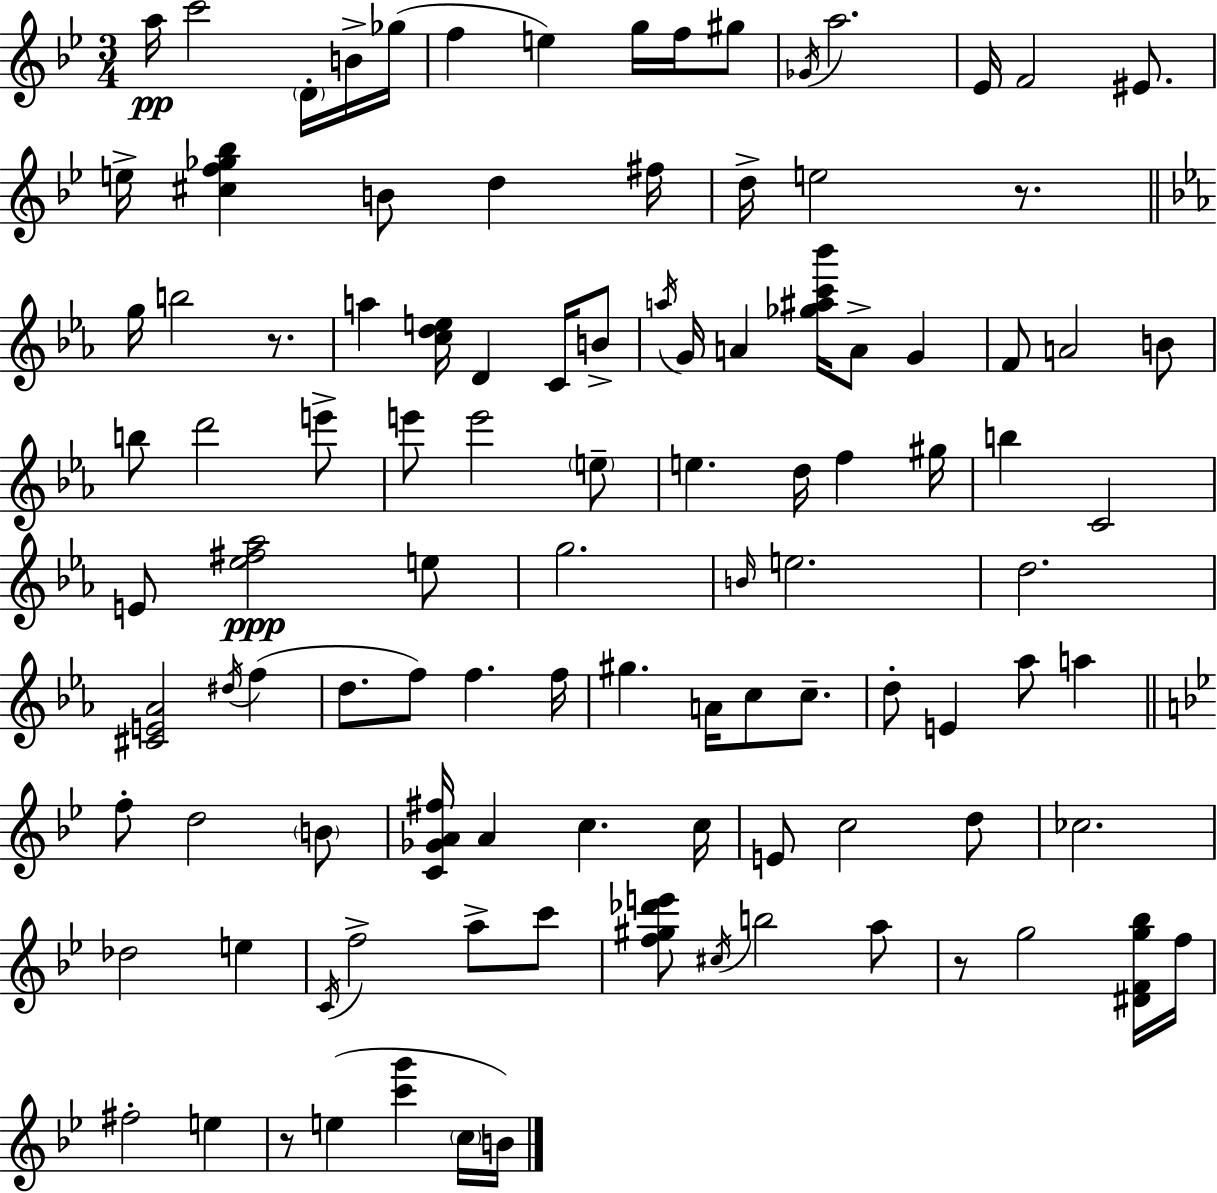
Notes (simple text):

A5/s C6/h D4/s B4/s Gb5/s F5/q E5/q G5/s F5/s G#5/e {Gb4/s} A5/h. Eb4/s F4/h E#4/e. E5/s [C#5,F5,Gb5,Bb5]/q B4/e D5/q F#5/s D5/s E5/h R/e. G5/s B5/h R/e. A5/q [C5,D5,E5]/s D4/q C4/s B4/e {A5/s} G4/s A4/q [Gb5,A#5,C6,Bb6]/s A4/e G4/q F4/e A4/h B4/e B5/e D6/h E6/e E6/e E6/h E5/e E5/q. D5/s F5/q G#5/s B5/q C4/h E4/e [Eb5,F#5,Ab5]/h E5/e G5/h. {B4/s} E5/h. D5/h. [C#4,E4,Ab4]/h {D#5/s} F5/q D5/e. F5/e F5/q. F5/s G#5/q. A4/s C5/e C5/e. D5/e E4/q Ab5/e A5/q F5/e D5/h B4/e [C4,Gb4,A4,F#5]/s A4/q C5/q. C5/s E4/e C5/h D5/e Cb5/h. Db5/h E5/q {C4/s} F5/h A5/e C6/e [F5,G#5,Db6,E6]/e {C#5/s} B5/h A5/e R/e G5/h [D#4,F4,G5,Bb5]/s F5/s F#5/h E5/q R/e E5/q [C6,G6]/q C5/s B4/s